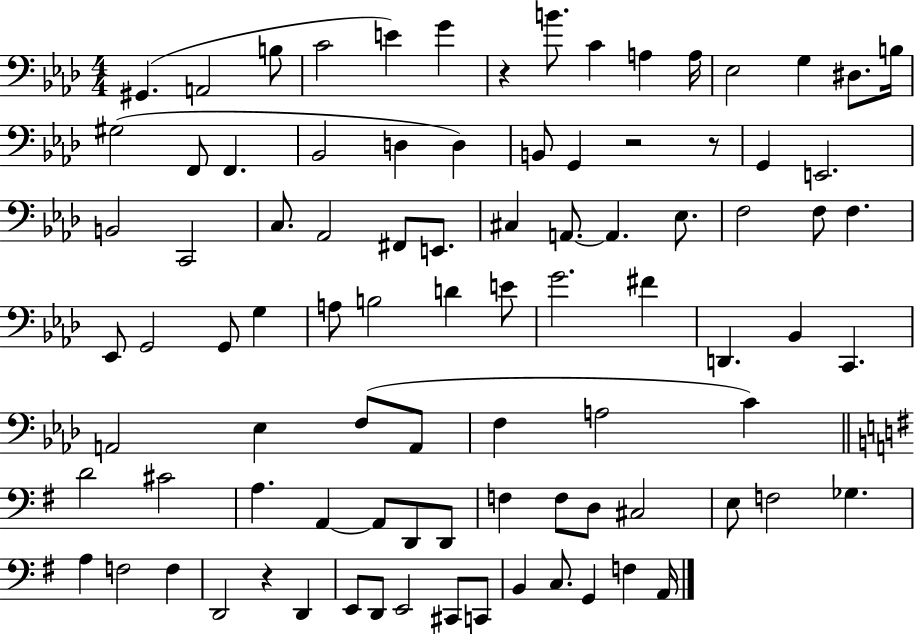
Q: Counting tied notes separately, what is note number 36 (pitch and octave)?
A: F3